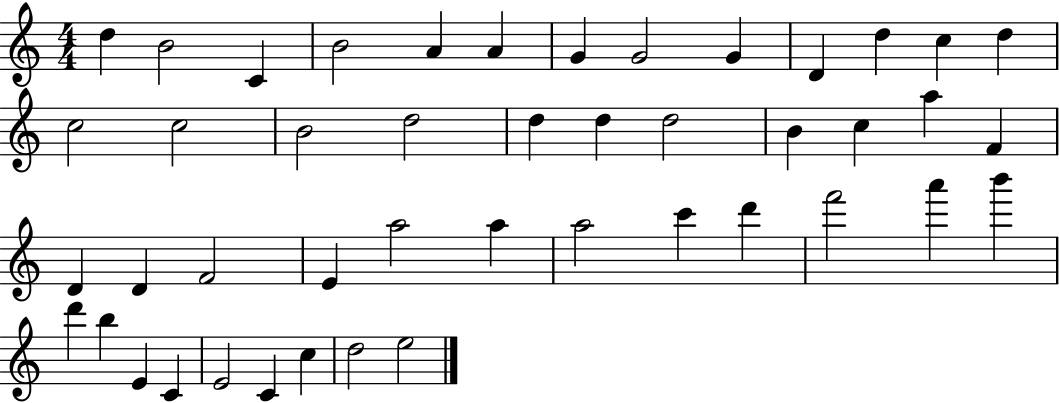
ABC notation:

X:1
T:
M:4/4
L:1/8
K:C
d2 B4 C2 | B4 A2 A2 | G2 G4 G2 | D2 d2 c2 d2 |
c4 c4 | B4 d4 | d2 d2 d4 | B2 c2 a2 F2 |
D2 D2 F4 | E2 a4 a2 | a4 c'2 d'2 | f'4 a'2 b'2 |
d'2 b2 E2 C2 | E4 C2 c2 | d4 e4 |]